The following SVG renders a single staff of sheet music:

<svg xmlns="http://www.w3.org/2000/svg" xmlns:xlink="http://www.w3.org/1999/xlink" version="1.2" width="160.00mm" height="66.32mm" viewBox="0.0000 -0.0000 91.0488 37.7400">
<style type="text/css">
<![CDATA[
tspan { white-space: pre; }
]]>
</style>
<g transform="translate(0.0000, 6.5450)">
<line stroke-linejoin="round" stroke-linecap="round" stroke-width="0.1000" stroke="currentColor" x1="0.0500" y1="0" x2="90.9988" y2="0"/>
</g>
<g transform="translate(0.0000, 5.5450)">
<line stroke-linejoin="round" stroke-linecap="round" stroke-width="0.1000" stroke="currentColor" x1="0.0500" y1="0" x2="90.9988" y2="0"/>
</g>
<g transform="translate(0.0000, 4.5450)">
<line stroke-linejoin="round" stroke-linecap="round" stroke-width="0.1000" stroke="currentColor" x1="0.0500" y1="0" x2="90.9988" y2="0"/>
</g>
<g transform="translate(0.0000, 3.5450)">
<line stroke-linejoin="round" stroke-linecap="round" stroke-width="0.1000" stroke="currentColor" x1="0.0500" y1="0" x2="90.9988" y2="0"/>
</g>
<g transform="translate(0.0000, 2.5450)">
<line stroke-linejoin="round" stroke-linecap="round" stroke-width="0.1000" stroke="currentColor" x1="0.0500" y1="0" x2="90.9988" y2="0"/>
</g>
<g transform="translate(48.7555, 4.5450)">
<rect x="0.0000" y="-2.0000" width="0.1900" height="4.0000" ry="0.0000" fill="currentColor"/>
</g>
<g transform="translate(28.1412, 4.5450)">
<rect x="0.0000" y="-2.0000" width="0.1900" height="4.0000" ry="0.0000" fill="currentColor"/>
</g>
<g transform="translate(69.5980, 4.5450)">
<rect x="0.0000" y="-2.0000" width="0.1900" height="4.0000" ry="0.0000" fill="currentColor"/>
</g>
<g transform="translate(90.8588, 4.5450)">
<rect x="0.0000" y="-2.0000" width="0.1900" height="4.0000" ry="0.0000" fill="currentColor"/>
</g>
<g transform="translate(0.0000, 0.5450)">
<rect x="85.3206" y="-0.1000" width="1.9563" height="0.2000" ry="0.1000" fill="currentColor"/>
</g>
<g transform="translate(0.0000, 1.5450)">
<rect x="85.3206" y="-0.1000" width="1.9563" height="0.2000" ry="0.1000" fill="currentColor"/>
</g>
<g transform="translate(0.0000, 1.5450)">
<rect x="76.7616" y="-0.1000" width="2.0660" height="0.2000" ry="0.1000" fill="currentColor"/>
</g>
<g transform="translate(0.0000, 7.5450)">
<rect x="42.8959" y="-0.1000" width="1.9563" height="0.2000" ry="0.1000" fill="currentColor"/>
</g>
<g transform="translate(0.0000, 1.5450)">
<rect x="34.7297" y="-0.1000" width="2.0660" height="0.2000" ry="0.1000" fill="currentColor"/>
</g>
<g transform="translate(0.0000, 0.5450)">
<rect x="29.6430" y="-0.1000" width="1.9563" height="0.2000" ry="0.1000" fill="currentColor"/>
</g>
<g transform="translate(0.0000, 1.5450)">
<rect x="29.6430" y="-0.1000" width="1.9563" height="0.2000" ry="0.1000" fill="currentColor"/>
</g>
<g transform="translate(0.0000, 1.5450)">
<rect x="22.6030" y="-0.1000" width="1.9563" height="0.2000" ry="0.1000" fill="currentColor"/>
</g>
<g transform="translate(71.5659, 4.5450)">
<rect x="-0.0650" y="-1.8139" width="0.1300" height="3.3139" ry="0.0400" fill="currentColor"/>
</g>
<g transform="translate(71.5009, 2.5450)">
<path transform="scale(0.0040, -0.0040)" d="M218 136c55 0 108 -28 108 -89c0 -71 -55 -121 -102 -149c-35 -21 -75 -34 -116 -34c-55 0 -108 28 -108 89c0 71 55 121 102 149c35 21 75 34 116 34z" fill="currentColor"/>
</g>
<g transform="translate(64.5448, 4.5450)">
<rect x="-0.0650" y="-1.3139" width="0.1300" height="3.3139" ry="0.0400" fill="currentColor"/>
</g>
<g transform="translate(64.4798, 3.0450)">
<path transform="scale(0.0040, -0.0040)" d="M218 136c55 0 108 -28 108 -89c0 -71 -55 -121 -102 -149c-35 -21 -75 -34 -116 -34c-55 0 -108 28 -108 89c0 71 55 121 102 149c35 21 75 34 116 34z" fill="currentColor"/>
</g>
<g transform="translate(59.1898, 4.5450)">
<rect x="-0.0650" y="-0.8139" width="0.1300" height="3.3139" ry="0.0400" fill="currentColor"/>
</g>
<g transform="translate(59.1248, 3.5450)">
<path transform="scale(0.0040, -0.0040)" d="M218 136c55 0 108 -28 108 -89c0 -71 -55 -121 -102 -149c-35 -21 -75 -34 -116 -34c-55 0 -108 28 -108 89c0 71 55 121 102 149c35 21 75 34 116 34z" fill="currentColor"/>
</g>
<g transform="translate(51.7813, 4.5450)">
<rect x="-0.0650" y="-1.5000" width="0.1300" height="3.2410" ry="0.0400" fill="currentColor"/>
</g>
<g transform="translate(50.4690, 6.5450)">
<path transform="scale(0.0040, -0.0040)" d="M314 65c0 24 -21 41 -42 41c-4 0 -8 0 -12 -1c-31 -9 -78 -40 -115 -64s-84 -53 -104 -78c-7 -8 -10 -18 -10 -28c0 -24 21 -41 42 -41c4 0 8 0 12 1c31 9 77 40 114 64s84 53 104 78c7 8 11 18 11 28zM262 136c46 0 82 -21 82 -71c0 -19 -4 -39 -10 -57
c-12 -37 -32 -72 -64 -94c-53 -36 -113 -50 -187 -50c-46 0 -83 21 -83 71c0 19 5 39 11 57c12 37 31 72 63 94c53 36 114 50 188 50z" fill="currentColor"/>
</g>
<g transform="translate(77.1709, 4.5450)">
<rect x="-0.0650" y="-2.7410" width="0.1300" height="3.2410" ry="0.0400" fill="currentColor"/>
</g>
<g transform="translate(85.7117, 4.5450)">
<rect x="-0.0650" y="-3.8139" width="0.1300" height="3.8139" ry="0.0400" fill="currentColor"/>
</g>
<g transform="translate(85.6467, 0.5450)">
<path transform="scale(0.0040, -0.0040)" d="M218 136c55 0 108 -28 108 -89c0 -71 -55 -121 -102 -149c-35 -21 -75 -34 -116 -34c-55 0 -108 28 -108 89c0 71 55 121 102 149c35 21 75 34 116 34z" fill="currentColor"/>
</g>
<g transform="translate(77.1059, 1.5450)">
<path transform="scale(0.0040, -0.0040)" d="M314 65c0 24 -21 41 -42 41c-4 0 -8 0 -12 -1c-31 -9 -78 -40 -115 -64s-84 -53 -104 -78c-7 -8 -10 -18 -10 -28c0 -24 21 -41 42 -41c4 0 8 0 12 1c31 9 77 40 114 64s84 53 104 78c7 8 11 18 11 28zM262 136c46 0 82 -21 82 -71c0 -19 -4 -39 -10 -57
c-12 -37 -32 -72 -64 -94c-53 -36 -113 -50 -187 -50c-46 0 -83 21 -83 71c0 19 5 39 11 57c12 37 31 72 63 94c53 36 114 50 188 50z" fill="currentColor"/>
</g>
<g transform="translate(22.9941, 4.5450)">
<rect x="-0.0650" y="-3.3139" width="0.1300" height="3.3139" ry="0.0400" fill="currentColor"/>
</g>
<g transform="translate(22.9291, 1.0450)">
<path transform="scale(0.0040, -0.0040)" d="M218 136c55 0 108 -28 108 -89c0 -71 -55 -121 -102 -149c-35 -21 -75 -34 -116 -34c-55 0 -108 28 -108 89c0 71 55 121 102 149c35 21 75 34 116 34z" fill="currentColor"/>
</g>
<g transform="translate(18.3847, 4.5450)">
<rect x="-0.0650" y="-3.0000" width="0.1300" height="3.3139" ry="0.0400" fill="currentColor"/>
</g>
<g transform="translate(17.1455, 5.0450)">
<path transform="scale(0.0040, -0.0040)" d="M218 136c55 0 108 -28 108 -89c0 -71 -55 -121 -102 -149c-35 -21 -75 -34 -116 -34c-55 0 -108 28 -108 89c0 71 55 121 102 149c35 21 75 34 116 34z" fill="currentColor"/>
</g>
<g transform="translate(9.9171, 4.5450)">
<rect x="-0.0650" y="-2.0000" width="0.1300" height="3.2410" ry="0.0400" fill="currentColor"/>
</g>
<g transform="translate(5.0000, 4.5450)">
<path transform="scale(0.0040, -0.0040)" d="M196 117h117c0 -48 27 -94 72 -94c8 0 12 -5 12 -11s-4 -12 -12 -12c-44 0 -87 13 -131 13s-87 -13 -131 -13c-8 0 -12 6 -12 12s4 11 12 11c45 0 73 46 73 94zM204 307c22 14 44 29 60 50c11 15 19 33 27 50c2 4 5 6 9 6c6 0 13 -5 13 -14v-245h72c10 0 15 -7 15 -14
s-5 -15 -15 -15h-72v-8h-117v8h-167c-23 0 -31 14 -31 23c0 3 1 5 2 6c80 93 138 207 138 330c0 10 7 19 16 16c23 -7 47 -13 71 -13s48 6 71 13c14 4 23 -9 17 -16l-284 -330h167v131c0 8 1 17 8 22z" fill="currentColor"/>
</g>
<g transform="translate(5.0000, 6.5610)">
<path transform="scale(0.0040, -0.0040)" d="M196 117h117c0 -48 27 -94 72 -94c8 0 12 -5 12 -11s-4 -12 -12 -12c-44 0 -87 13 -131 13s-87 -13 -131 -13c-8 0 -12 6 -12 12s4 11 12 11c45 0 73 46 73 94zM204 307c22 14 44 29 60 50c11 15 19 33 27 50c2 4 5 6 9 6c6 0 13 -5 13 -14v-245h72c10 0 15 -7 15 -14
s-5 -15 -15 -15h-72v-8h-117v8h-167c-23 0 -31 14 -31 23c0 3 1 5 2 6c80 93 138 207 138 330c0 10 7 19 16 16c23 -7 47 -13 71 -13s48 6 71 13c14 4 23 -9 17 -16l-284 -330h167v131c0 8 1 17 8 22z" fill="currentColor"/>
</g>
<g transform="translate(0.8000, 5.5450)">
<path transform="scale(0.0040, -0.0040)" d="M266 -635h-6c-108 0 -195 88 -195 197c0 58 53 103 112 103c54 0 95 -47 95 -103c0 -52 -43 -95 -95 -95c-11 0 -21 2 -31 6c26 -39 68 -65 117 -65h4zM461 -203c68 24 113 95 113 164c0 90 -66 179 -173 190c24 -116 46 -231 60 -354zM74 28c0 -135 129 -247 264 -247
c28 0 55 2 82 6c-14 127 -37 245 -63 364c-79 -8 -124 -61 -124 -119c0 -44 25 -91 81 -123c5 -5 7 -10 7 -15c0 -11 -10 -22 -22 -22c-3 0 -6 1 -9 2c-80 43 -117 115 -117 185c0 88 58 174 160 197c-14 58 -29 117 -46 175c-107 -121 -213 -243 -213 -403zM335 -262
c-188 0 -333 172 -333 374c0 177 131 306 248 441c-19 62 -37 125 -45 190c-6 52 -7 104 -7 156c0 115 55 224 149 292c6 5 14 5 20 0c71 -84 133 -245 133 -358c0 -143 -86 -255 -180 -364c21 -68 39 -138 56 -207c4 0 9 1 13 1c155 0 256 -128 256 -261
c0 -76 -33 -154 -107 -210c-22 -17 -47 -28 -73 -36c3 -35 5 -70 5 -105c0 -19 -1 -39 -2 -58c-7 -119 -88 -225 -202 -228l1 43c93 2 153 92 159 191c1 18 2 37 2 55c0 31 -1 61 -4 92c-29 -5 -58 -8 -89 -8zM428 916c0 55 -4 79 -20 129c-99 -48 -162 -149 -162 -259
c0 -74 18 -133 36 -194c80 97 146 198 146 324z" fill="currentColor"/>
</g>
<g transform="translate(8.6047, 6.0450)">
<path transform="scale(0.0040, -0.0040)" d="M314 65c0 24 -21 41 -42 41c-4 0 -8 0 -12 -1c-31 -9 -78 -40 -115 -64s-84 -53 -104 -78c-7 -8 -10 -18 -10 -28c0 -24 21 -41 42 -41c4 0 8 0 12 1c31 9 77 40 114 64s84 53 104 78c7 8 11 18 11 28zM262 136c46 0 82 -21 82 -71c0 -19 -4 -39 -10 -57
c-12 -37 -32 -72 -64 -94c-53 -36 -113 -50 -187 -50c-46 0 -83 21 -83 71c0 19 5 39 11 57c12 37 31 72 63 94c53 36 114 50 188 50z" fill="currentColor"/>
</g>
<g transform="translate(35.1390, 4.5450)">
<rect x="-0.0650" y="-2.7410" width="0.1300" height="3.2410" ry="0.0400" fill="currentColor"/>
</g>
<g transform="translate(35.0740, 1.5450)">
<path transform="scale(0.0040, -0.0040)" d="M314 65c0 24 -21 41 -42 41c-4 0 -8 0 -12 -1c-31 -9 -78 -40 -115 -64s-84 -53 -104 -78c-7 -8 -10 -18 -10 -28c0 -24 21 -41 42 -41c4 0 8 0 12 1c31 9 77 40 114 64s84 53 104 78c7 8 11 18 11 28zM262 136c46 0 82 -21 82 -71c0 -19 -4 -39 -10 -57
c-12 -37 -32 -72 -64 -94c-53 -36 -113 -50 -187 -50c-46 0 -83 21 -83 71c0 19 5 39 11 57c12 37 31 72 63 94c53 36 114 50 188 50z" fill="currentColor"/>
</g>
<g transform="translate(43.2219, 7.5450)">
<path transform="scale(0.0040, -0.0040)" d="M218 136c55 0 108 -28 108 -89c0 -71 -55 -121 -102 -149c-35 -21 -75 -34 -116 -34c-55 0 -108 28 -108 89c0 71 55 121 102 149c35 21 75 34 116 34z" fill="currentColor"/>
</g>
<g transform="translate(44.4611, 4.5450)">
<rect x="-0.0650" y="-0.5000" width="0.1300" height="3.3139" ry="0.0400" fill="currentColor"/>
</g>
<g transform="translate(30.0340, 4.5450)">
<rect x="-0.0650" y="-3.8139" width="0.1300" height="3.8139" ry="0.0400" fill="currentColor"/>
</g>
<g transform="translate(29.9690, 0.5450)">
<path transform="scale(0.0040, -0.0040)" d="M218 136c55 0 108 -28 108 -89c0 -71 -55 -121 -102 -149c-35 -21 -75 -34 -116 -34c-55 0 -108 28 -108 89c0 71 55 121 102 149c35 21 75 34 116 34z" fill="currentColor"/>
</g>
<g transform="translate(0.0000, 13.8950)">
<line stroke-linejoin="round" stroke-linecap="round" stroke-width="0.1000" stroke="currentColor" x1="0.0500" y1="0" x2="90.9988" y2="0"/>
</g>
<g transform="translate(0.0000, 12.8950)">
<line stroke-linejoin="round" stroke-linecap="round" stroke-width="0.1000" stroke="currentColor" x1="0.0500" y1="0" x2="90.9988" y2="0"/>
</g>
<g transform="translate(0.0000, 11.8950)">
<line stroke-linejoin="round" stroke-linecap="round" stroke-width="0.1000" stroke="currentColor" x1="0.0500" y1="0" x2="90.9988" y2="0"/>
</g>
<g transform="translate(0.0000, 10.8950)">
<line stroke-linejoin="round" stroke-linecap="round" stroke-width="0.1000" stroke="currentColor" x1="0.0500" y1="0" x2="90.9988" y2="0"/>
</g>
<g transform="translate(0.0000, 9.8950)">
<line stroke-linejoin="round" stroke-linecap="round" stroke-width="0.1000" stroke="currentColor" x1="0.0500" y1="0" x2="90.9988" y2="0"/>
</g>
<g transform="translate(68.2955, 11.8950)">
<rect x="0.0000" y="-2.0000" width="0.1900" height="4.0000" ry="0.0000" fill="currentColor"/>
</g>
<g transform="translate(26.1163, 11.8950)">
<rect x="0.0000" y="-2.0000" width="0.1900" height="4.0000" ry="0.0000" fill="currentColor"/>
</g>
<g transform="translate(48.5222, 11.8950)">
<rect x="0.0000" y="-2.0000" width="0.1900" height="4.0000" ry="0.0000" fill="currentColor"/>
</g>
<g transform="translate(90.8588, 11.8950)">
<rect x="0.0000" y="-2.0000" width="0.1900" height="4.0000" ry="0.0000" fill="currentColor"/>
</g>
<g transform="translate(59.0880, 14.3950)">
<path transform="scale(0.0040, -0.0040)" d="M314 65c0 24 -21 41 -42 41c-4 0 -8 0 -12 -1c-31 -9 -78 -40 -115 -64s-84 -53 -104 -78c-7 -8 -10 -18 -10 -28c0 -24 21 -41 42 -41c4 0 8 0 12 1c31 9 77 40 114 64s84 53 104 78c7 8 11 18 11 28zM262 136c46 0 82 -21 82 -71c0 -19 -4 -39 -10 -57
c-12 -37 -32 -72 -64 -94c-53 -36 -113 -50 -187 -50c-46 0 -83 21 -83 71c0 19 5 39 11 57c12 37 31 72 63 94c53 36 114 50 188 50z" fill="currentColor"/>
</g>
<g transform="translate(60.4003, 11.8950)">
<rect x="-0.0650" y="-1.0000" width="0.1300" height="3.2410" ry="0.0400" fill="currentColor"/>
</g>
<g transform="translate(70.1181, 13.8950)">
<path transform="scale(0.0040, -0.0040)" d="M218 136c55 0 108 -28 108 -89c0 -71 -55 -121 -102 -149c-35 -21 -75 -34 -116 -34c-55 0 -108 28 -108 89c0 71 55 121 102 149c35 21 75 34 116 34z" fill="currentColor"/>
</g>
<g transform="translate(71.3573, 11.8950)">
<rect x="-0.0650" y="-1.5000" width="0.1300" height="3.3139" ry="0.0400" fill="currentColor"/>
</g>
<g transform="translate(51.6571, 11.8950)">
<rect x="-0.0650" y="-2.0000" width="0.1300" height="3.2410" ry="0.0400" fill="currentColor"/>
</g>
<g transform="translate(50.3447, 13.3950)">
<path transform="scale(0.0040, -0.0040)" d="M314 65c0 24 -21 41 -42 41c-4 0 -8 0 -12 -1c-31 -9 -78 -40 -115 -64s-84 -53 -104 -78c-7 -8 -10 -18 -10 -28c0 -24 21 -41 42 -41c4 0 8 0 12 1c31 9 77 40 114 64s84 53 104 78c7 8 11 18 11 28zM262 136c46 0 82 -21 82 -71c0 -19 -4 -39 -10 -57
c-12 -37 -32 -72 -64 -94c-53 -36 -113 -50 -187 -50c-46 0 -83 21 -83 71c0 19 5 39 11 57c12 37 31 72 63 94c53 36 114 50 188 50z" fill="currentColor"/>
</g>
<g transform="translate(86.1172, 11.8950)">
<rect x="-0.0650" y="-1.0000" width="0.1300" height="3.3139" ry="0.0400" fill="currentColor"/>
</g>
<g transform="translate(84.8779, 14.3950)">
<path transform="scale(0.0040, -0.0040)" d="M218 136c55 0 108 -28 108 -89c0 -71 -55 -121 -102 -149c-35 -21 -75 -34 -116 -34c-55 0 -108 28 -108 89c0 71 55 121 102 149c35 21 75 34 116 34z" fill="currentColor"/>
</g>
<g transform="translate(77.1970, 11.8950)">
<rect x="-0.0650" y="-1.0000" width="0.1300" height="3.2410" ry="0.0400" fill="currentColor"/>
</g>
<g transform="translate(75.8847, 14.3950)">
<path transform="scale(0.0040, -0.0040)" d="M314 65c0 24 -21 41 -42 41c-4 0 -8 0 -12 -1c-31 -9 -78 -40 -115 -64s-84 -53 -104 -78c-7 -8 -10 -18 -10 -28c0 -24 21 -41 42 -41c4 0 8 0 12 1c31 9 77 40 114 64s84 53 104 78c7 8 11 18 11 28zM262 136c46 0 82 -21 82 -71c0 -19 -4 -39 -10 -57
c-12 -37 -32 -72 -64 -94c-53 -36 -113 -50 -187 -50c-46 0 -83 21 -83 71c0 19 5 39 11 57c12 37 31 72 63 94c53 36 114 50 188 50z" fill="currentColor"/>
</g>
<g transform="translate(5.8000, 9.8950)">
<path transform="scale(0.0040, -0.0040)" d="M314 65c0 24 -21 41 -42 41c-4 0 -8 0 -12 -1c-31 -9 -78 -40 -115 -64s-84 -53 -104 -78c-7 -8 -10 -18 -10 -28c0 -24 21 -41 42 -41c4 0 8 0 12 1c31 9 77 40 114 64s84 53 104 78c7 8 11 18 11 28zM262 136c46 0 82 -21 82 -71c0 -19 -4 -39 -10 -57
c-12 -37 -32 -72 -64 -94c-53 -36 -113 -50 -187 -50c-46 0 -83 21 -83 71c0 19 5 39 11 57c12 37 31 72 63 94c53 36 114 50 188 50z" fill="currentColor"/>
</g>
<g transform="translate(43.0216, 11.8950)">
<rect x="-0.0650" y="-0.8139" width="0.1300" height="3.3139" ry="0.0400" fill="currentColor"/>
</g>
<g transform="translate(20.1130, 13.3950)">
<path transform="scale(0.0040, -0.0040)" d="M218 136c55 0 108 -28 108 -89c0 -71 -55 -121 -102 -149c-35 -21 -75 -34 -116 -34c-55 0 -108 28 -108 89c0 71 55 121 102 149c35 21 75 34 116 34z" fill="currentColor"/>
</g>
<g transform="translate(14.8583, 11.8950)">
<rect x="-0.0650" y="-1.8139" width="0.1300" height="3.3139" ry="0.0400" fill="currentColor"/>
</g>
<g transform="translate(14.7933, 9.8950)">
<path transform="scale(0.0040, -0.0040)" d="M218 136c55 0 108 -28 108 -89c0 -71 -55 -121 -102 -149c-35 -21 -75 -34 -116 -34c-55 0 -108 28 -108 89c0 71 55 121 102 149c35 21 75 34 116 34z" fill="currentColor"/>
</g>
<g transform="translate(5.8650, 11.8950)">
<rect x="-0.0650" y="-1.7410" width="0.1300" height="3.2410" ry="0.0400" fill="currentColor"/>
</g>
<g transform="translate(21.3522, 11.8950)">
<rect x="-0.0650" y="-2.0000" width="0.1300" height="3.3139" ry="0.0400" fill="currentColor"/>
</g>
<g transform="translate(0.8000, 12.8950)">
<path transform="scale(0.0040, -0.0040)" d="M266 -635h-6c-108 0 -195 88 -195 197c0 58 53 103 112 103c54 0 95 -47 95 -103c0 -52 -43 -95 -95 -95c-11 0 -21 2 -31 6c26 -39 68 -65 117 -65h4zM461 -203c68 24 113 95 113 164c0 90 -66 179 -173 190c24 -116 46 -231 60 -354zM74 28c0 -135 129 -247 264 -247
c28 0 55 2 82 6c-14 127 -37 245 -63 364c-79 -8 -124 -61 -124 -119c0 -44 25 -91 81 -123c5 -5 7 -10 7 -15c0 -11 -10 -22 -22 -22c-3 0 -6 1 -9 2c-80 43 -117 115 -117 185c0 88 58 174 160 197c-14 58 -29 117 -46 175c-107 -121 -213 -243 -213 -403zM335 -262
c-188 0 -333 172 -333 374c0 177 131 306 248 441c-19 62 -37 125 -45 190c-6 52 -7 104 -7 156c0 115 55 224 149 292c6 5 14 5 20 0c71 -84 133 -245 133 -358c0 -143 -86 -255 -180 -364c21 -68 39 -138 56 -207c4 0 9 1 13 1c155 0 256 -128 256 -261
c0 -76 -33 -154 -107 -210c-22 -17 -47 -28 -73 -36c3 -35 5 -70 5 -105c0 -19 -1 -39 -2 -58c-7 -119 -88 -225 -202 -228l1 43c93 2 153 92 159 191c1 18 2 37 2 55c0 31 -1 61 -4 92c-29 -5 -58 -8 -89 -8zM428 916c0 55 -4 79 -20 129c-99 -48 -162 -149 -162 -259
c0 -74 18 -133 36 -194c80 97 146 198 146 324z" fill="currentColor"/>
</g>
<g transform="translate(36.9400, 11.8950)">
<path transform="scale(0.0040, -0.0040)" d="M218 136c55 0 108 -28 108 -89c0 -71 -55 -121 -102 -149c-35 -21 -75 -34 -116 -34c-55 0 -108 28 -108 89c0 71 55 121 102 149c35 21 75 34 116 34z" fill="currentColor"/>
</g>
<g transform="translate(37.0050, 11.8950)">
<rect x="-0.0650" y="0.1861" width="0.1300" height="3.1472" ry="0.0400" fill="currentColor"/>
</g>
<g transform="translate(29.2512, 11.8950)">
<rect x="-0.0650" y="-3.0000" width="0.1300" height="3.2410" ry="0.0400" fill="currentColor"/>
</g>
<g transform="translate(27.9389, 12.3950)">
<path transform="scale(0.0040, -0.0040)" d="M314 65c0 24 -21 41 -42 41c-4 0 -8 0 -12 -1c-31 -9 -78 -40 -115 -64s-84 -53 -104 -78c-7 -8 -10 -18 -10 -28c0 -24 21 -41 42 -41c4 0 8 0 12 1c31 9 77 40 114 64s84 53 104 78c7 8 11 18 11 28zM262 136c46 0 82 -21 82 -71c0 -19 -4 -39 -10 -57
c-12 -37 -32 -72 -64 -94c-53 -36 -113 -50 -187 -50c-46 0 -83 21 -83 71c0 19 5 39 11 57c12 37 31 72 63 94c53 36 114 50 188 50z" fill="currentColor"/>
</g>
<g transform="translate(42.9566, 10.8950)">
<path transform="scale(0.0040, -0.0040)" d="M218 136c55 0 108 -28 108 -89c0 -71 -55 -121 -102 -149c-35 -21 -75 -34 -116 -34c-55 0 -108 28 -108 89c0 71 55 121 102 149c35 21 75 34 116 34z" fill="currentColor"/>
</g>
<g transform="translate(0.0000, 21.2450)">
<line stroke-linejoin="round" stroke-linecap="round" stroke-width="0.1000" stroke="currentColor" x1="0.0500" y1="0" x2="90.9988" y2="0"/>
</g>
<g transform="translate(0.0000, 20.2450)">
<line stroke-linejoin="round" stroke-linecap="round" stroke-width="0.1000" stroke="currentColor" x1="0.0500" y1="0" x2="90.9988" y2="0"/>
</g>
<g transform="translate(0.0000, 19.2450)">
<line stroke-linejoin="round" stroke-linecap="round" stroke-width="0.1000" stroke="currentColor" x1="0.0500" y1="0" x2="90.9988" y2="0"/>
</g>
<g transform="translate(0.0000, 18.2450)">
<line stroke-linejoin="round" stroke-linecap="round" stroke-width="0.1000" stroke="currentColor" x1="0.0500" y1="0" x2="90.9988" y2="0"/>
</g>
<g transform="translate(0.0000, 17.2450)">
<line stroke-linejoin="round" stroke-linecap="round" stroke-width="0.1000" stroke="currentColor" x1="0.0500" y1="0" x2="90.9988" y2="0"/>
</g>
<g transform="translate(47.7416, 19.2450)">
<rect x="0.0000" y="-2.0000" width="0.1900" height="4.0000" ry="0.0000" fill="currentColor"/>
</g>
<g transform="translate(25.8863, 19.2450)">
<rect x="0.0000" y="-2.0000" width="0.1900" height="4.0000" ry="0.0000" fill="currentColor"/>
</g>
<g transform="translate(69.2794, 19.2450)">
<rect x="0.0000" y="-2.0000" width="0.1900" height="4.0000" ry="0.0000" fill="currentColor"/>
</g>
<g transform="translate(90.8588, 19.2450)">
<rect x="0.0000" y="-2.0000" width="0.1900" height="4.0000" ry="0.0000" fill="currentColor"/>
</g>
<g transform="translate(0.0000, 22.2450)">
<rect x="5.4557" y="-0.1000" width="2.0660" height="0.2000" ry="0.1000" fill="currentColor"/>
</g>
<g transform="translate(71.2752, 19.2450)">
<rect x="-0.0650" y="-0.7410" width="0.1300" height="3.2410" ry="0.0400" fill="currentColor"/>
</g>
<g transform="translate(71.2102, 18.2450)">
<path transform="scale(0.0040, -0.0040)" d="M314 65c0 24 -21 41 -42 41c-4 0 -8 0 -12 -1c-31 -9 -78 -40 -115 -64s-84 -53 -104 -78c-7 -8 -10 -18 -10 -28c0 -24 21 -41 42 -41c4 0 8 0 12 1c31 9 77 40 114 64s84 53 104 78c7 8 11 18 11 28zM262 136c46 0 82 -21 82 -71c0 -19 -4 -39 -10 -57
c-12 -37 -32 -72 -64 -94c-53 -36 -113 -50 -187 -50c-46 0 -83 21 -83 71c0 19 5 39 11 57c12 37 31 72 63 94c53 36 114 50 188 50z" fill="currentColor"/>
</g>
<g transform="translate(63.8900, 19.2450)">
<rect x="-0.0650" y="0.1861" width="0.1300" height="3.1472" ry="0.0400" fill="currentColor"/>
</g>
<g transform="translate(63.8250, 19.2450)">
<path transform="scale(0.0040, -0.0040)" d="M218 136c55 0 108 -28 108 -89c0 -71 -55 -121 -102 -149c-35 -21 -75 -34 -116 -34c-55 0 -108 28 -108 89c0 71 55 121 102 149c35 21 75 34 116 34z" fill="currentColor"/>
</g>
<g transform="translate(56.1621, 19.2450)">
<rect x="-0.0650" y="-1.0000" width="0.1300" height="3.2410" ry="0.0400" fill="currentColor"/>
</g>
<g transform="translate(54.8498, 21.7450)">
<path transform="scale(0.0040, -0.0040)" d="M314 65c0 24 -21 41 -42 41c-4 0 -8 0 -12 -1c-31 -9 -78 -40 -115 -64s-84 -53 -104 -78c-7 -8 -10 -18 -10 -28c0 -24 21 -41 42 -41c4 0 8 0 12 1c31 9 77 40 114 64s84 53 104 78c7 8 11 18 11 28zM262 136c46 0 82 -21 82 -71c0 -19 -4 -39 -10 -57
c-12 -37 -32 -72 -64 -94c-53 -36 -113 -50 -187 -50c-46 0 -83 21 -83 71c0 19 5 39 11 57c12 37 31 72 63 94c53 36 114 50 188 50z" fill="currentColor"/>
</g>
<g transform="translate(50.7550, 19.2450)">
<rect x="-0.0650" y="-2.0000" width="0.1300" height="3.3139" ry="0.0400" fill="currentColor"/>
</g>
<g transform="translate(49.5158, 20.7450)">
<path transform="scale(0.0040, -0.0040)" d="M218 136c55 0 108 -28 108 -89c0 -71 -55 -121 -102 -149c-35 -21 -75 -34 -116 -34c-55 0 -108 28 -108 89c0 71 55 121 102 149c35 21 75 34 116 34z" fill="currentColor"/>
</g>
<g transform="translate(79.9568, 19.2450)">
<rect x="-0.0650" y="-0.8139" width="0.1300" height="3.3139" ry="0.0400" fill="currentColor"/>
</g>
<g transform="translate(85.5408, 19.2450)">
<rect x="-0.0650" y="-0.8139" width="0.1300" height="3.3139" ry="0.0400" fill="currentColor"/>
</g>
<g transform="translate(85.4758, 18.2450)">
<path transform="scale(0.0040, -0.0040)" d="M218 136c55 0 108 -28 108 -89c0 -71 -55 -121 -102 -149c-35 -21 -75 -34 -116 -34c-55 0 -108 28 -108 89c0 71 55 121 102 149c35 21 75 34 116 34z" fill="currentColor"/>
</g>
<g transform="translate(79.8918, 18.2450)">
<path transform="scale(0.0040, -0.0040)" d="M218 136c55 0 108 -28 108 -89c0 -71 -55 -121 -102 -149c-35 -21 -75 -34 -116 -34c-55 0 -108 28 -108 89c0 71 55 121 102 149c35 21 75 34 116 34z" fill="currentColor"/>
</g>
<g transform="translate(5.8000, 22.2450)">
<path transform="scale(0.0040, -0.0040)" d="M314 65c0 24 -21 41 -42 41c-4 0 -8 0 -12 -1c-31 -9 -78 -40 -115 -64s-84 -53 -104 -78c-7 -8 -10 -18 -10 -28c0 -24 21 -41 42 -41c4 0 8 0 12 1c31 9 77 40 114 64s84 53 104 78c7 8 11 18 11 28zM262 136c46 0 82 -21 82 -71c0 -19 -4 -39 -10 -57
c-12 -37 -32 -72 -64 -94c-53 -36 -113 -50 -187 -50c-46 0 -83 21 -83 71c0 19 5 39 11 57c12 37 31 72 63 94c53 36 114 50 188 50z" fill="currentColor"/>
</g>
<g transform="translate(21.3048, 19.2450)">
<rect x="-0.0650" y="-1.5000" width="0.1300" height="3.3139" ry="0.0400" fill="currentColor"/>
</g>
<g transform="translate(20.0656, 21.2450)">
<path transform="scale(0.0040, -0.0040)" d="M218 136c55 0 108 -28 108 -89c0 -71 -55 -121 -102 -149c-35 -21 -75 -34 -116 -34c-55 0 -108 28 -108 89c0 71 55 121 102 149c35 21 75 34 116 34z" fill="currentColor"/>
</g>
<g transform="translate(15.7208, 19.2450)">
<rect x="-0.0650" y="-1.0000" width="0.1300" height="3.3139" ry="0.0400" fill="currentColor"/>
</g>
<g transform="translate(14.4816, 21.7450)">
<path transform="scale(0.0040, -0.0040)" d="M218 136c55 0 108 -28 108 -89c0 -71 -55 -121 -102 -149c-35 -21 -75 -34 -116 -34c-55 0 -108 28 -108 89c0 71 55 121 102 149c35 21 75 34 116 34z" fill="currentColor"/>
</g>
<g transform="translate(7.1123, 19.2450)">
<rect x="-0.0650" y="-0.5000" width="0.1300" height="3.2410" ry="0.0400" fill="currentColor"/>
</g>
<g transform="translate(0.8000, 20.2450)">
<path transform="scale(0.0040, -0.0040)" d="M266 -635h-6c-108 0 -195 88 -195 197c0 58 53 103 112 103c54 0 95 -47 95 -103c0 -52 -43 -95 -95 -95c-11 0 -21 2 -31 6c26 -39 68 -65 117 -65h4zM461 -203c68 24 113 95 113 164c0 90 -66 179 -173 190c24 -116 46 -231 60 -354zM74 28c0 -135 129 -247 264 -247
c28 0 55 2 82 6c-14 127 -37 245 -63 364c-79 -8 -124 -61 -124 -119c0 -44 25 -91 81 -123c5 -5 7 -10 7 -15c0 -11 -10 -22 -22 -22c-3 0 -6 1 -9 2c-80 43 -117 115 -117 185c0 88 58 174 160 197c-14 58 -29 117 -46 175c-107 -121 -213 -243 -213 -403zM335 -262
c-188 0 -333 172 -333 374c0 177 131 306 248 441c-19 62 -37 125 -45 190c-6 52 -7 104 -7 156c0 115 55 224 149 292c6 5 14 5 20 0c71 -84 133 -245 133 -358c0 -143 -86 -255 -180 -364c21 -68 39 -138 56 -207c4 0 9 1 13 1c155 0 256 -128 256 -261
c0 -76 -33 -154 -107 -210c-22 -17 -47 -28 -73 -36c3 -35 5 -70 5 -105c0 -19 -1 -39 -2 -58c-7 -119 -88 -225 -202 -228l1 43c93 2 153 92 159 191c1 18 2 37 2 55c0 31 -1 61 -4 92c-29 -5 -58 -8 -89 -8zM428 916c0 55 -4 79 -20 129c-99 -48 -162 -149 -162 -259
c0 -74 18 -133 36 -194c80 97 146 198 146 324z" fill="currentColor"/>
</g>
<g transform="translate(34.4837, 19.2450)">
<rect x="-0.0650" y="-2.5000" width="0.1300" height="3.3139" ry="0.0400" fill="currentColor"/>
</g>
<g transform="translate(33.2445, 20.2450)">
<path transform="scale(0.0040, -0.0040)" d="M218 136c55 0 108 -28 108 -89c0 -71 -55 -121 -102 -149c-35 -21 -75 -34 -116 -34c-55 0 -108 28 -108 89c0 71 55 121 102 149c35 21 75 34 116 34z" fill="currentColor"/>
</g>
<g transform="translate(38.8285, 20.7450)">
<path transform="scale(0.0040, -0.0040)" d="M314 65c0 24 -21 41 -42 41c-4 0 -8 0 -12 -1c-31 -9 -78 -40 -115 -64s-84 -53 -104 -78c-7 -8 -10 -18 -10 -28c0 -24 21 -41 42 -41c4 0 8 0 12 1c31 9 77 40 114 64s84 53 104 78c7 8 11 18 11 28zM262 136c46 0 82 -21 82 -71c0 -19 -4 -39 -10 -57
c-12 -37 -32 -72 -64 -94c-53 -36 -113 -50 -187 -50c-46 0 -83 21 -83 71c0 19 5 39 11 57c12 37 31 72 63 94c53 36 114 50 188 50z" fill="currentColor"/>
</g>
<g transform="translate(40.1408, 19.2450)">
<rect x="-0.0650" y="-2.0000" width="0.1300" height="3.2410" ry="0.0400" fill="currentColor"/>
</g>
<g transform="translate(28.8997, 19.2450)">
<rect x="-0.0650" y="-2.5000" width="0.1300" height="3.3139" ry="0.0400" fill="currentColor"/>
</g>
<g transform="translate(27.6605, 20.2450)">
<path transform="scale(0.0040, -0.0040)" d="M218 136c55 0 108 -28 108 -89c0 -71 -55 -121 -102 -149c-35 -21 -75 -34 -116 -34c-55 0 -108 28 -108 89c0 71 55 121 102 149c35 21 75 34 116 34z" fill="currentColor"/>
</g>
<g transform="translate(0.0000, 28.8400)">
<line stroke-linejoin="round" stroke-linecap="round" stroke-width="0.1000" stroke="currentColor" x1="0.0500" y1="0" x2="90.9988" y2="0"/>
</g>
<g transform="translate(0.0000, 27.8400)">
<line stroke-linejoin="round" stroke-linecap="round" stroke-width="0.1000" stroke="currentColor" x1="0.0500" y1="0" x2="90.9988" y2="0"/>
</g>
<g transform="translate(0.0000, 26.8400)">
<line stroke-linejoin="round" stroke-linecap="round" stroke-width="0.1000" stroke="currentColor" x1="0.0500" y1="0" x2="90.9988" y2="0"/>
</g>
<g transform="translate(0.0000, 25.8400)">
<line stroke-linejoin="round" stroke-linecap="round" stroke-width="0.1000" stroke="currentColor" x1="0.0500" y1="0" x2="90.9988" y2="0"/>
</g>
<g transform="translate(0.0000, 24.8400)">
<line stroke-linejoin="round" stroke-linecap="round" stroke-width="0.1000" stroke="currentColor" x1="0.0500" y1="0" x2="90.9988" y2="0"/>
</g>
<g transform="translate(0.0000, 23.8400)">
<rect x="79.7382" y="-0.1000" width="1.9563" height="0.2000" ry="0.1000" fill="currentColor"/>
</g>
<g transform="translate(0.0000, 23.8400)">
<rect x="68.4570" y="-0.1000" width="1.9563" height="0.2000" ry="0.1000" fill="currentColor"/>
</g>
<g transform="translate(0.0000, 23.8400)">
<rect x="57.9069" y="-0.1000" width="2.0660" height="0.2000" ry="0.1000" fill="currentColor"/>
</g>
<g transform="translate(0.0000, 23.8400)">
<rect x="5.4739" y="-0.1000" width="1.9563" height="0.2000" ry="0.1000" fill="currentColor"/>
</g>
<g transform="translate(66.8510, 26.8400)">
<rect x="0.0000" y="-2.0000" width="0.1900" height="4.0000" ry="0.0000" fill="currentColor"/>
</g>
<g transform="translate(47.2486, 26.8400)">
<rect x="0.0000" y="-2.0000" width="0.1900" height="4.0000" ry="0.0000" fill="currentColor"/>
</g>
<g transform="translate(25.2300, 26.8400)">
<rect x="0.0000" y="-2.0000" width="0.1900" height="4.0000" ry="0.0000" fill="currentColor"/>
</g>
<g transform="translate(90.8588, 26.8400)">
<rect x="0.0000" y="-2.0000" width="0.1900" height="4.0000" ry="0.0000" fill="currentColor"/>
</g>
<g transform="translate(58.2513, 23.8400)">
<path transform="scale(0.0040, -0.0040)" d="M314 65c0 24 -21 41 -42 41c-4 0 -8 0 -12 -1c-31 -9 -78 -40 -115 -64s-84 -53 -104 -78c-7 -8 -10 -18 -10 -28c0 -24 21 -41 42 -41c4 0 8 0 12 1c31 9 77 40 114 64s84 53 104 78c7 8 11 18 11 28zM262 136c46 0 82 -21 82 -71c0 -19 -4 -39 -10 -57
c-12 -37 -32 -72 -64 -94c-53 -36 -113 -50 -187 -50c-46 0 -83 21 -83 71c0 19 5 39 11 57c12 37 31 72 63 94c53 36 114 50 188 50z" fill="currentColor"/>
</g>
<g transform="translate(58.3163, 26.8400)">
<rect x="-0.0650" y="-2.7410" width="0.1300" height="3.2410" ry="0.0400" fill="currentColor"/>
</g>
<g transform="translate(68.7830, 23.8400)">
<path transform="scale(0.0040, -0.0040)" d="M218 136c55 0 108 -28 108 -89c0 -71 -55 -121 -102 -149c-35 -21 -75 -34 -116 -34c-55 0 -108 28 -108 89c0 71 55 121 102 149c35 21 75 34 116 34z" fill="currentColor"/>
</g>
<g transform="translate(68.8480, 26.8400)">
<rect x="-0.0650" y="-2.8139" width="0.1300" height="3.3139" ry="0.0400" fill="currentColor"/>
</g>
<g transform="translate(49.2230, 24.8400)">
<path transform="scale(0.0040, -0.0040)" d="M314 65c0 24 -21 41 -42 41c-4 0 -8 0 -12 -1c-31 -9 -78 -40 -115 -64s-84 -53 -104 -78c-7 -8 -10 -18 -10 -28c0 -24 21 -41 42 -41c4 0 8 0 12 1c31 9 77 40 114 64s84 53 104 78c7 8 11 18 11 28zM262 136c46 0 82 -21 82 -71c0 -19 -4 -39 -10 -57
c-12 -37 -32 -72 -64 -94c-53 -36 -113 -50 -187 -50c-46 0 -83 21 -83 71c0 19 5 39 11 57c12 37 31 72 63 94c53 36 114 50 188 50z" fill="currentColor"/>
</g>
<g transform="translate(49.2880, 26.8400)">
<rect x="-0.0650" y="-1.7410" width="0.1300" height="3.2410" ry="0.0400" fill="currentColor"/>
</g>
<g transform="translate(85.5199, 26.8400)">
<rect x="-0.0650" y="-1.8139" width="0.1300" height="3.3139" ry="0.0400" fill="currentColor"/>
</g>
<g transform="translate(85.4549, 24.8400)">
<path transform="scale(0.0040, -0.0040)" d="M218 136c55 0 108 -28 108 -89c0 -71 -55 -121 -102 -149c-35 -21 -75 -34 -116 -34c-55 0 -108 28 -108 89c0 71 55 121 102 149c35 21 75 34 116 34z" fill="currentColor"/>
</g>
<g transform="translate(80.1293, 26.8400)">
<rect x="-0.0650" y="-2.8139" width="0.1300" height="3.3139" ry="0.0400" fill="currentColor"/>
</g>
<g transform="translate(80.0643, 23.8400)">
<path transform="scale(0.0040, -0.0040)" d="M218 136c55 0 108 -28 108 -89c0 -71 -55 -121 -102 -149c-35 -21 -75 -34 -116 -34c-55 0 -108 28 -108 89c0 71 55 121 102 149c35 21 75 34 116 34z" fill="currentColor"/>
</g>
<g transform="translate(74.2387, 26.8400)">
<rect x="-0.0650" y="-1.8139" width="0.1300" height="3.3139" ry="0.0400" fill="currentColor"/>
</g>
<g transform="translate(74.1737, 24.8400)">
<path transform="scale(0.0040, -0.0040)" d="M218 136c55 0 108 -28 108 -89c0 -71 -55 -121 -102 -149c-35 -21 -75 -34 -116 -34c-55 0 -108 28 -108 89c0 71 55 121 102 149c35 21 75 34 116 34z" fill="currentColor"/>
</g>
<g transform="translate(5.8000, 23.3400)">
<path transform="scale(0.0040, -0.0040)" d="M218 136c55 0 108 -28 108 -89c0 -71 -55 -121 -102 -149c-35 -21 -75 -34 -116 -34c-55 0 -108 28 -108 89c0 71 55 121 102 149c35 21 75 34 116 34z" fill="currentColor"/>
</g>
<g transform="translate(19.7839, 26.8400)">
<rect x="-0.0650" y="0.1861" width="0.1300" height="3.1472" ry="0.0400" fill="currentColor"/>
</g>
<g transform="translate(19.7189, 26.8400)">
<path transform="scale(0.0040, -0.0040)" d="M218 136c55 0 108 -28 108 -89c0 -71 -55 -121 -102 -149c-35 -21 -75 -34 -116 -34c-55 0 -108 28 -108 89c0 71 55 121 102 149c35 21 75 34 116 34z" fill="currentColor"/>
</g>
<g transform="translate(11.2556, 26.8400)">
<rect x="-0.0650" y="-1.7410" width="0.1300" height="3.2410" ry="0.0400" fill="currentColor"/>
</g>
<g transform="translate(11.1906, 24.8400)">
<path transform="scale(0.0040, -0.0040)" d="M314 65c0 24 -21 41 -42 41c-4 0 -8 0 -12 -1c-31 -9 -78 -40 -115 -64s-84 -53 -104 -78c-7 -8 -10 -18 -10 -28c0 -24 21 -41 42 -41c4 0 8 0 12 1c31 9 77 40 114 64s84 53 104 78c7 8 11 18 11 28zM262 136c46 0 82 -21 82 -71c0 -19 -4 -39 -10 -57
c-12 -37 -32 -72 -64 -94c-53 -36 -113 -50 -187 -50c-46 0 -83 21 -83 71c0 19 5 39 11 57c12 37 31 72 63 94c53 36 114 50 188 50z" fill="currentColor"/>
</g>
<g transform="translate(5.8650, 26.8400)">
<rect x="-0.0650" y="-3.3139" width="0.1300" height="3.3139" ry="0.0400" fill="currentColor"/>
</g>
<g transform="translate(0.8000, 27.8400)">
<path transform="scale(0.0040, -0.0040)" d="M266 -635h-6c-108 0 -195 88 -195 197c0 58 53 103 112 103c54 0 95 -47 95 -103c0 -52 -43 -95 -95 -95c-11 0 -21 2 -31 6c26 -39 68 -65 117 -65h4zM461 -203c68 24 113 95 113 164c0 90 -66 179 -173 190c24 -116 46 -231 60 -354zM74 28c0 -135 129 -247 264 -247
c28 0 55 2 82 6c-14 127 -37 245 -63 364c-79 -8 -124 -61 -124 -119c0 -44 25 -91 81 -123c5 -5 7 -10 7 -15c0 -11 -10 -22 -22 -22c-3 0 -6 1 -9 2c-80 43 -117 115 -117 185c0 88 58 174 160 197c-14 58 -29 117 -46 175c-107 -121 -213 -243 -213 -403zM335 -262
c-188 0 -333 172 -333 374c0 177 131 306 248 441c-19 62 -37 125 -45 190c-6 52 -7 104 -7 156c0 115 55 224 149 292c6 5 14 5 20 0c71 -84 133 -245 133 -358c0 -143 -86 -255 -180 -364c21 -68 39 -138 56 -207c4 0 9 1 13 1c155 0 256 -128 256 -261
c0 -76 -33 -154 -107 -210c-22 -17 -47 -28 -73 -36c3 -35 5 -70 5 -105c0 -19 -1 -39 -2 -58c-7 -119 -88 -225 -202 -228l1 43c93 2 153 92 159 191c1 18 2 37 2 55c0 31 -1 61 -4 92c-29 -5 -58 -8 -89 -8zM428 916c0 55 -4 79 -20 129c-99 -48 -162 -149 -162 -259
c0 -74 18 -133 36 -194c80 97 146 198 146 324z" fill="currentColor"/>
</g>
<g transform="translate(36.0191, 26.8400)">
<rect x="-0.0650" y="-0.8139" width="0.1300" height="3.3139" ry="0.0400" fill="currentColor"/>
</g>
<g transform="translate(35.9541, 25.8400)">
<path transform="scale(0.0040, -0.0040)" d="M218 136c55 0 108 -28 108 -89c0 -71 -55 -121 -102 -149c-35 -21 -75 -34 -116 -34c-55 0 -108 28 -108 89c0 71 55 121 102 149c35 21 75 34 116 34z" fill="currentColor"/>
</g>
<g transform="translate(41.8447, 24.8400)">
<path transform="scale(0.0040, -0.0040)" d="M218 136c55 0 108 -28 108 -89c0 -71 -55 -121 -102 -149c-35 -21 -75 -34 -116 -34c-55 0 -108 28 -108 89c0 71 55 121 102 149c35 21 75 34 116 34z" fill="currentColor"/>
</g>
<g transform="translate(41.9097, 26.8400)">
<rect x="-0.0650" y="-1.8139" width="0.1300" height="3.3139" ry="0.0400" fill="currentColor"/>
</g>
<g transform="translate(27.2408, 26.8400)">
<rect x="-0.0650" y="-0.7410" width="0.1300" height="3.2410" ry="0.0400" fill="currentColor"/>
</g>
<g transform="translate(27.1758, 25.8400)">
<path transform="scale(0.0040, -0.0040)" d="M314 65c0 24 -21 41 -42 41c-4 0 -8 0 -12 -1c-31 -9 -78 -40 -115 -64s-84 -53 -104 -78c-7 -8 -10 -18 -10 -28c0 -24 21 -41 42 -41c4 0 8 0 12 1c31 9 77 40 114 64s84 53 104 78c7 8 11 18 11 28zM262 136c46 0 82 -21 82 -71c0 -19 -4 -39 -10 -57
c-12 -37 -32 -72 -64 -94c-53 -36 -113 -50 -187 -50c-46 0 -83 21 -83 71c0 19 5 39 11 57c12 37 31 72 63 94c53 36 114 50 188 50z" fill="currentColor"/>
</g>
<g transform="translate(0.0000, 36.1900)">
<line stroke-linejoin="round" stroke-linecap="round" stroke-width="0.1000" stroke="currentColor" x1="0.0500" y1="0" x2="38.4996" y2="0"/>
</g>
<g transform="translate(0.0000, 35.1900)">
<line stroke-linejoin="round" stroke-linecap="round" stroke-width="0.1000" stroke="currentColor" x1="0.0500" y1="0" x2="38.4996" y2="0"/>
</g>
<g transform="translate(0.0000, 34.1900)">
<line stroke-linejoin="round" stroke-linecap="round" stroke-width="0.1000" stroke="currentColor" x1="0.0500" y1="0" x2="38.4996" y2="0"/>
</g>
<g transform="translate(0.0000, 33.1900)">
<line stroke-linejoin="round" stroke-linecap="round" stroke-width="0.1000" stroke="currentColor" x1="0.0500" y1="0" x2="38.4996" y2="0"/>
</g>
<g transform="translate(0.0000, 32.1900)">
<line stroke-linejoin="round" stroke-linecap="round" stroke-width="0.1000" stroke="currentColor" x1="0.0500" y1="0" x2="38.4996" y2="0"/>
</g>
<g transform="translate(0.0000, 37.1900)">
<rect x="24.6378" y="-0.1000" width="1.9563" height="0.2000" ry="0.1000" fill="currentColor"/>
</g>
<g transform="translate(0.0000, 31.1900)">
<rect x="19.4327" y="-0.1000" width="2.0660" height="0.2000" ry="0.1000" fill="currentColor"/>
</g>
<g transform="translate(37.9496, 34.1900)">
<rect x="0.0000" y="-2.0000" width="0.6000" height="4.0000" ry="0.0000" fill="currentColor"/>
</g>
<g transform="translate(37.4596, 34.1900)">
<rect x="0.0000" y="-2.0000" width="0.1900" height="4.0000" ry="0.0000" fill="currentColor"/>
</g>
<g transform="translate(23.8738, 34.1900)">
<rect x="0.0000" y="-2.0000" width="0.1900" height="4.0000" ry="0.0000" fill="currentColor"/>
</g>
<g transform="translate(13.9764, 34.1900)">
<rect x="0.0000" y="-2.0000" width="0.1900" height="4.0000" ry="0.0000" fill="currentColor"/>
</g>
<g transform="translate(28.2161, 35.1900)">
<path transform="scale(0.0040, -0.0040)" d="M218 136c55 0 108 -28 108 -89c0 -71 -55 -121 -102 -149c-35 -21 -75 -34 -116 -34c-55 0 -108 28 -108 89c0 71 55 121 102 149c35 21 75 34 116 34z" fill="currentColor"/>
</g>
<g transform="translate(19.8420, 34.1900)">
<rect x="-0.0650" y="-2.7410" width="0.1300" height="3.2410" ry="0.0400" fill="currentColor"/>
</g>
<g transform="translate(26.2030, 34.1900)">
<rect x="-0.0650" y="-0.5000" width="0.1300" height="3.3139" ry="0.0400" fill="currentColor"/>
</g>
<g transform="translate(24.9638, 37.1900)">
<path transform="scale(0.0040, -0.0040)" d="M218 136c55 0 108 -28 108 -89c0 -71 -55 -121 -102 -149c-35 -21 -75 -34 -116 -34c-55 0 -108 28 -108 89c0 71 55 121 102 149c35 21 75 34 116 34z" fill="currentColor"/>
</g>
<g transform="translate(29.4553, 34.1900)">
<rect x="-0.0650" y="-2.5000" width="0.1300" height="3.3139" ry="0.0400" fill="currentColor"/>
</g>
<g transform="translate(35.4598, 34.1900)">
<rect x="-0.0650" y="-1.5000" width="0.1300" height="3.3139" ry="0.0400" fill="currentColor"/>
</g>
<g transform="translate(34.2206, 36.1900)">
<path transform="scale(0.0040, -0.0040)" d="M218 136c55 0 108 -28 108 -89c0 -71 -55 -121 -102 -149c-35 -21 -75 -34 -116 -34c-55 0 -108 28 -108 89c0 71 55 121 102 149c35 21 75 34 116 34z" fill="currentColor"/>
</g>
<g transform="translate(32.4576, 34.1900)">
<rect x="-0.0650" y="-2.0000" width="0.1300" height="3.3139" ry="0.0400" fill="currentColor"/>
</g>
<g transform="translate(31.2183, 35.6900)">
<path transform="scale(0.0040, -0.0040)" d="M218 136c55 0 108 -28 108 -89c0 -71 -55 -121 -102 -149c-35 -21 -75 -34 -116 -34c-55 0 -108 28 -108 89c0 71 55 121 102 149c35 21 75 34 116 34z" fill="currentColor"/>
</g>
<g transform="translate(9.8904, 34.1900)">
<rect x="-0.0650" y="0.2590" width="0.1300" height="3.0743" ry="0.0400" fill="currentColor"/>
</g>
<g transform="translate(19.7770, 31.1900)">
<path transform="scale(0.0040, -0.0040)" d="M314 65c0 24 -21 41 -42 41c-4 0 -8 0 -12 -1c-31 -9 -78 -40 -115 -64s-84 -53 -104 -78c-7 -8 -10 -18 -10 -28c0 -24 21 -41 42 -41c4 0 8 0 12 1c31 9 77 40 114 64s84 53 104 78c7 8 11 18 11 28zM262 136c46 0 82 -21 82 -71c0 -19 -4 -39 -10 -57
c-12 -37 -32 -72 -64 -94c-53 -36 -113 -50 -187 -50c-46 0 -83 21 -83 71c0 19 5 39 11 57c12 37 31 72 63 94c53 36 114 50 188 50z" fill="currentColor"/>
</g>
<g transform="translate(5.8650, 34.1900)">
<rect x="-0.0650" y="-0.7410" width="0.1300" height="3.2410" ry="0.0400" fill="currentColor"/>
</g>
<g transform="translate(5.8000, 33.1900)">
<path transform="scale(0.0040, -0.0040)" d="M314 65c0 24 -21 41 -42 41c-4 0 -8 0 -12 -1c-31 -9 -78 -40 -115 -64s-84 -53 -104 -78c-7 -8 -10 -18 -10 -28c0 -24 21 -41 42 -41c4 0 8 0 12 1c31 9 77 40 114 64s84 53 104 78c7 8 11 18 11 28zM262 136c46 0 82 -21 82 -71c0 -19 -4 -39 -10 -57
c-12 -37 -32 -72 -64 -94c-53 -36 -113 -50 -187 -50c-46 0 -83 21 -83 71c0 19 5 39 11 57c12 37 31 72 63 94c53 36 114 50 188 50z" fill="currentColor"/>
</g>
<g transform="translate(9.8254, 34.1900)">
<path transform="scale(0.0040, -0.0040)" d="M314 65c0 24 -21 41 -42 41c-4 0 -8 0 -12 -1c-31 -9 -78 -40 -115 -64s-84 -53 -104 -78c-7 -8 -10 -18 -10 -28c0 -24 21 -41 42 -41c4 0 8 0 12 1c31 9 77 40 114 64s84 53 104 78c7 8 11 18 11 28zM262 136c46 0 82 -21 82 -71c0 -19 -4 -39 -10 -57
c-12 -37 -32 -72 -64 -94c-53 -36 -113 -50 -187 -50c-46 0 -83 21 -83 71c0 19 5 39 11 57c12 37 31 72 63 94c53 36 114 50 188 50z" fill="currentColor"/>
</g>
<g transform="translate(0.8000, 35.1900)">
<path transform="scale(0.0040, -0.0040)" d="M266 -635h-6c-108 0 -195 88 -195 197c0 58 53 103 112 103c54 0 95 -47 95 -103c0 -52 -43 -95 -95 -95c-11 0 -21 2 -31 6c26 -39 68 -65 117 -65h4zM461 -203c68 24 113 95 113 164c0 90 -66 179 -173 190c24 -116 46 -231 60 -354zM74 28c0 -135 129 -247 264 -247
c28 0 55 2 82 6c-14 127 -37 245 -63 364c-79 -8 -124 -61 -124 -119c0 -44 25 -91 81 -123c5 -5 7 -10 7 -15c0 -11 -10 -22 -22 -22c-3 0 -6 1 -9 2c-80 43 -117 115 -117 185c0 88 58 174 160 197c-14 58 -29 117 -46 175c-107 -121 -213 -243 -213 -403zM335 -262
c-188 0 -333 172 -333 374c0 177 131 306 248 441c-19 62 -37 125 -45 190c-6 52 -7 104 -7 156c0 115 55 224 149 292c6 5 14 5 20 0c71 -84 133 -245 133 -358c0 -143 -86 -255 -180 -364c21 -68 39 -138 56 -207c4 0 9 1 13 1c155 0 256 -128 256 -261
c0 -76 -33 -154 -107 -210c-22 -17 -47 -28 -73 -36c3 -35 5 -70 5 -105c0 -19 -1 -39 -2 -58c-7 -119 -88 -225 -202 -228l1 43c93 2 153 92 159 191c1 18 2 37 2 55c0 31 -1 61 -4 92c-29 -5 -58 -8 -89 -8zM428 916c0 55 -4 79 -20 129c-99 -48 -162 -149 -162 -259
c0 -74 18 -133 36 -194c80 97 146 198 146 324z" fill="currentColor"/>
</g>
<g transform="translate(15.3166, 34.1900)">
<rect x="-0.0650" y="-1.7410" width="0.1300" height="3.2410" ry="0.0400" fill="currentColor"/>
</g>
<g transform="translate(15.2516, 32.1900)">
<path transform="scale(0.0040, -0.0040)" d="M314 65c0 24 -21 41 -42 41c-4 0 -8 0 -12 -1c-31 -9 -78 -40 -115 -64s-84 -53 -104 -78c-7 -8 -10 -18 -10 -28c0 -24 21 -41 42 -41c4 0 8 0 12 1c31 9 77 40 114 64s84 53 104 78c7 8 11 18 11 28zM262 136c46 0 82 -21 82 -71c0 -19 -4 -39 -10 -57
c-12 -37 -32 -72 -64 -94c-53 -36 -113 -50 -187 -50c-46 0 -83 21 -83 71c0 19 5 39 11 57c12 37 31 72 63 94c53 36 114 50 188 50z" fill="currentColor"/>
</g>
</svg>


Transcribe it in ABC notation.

X:1
T:
M:4/4
L:1/8
K:C
F4 A2 b2 | c'2 a4 C2 | E4 d2 e2 | f2 a4 c'2 |
f4 f2 F2 | A4 B2 d2 | F4 D4 | E2 D4 D2 |
C4 D2 E2 | G2 G2 F4 | F2 D4 B2 | d4 d2 d2 |
b2 f4 B2 | d4 d2 f2 | f4 a4 | a2 f2 a2 f2 |
d4 B4 | f4 a4 | C2 G2 F2 E2 |]